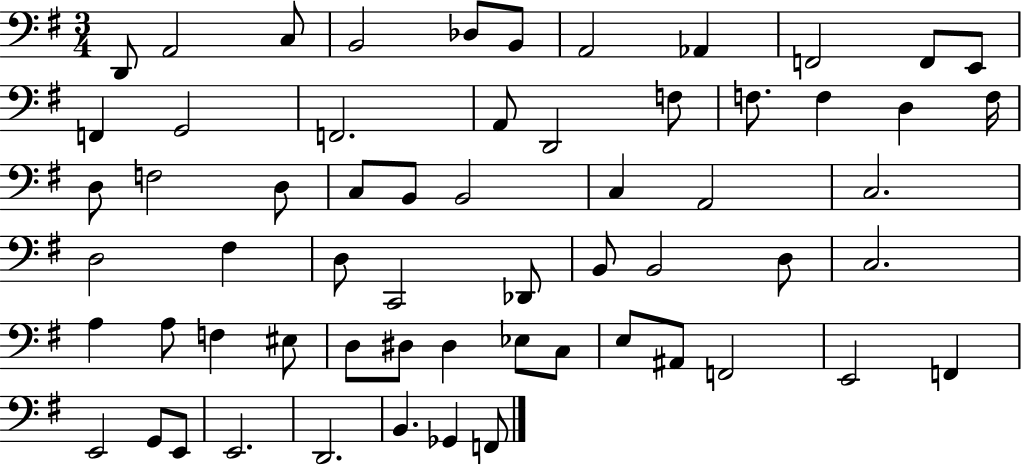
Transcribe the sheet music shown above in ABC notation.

X:1
T:
M:3/4
L:1/8
K:G clef=bass
D,, A,,4 C, | B,,4 _D, B,, | A,,4 _A,,2 | =F,,4 =F,, E,, |
=F,,2 G,,4 | =F,,6 | A,, D,,4 =F, | =F,3/2 =F,2 D,2 =F,/2 |
D, =F,4 D, | C, B,, B,,4 | C,2 A,,4 | C,6 |
D,4 F,2 | D, C,,4 _D,, | B,, B,,4 D, | C,6 |
A,2 A, =F,2 ^E, | D, ^D, ^D,2 _E, C, | E, ^A,, =F,,4 | E,,4 =F,,2 |
E,,4 G,, E,, | E,,6 | D,,6 | B,,3 _G,,2 =F,, |]